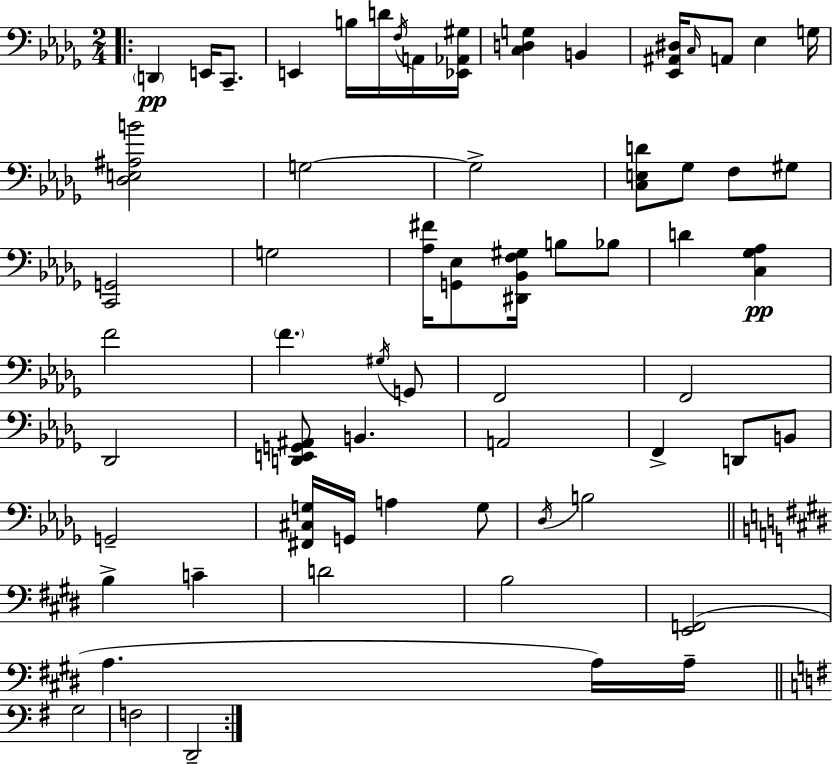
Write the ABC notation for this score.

X:1
T:
M:2/4
L:1/8
K:Bbm clef=bass
|: !pp!=D,,2 =E,,/2 !tenuto!C,,3/2 | =E,,2 =B,/2 =D/2 {/F,/2} =A,,/2 [_E,,_A,,^G,]/2 | [C,=D,=G,]2 =B,,2 | [E,,^A,,^D,]/2 {C,/2} =A,, E,2 =G,/2 |
[D,=E,^A,=B]4 | =G,4- | !accent!=G,4 | [C,=E,=D] G, F, ^G, |
[C,,=G,,]4 | =G,4 | [A,^F]/2 [=G,,E,] [^D,,B,,=F,^G,]/2 =B, _B, | =D2 !pp![C,G,A,]2 |
F4 | F3 {/^G,/2} =G,, | F,,4 | F,,4 |
D,,4 | [=D,,=E,,=G,,^A,,] =B,,3 | =A,,4 | !accent!F,,2 =D,, =B,, |
!tenuto!=G,,4 | [^F,,^C,=G,]/2 =G,,/2 =A,2 =G, | {/D,/2} =B,4 ||
K:E clef=bass
!accent!B,2 !tenuto!=C2 | =D4 | B,4 | ([E,,=F,,]4 |
A,3 A,/2) !tenuto!A,/2 ||
K:G clef=bass
G,4 | =F,4 | !tenuto!D,,4 :|